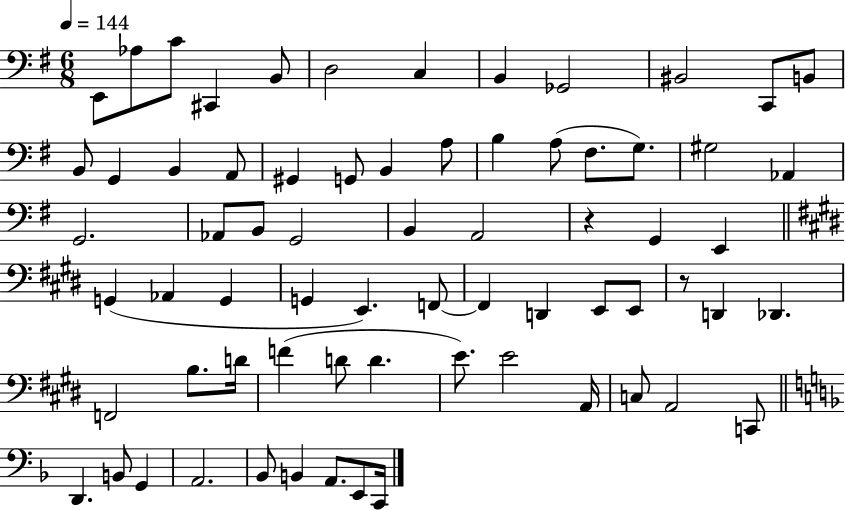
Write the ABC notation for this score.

X:1
T:
M:6/8
L:1/8
Q:1/4=144
K:G clef=bass
E,, _A, C ^C,,2 B,, | D,4 C,2 | B,,2 _G,,4 | ^B,,4 C,, =B,, |
B,, G,,2 B,,2 A,, | ^G,,2 =G,, B,,2 A, | B,2 (A, F,3/2 G,3/2) | ^G,4 _A,,2 |
G,,6 | _A,, B,, G,,4 | B,,2 A,,4 | z2 G,,2 E,,2 ||
K:E clef=bass
(=G,,2 _A,,2 =G,,2 | =G,,2 E,,3) =F,,- | =F,,2 =D,,2 E,, E,, | z =D,,2 _D,,3 |
=F,,4 B,3/2 =D/2 | (=F2 =D =D3 | E3/2) E4 A,,/2 | =C, A,,4 =C,, ||
K:F clef=bass
D,,3 =B,, G,,2 | A,,6 | B,, =B,,2 A,,3/2 E,, C,,/2 |]